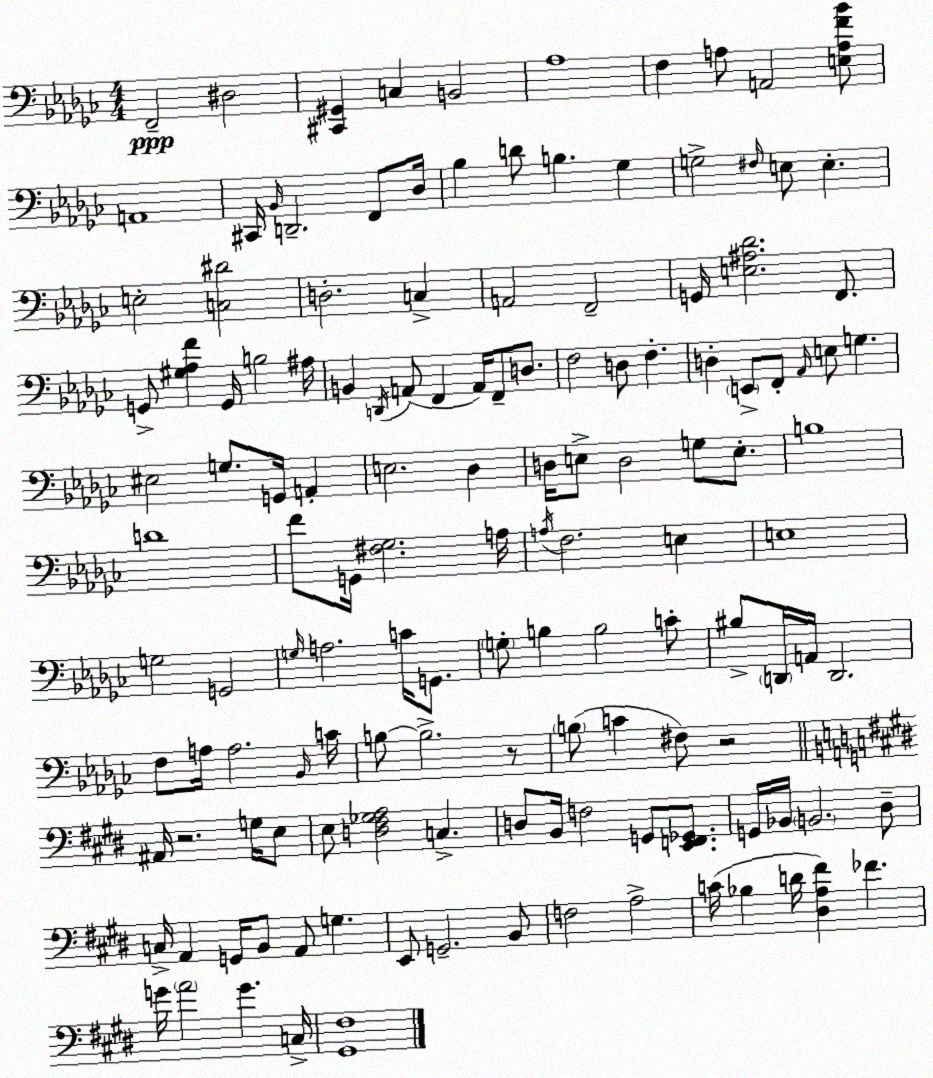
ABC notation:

X:1
T:
M:4/4
L:1/8
K:Ebm clef=bass
!ppp!!tenuto!F,,4 ^D,4 | [^C,,^G,,]2 =C,2 =B,,4 | A,8 | F,2 =A, =A,,4 [=E,=A,FB] |
=A,,8 | ^C,,/2 {B,,/2} !tenuto!=D,,6 F,, _D,/2 | B,2 =D =B,3 G,2 | !accent!=G,4 {^F,/2} =E, .=E,3 |
.=E,4 [=C,^D]4 | .=D,6 !accent!=C,2 | =A,,4 !tenuto!F,,4 | =G,,/2 [=E,^A,D]6 F,,3/2 |
!accent!=G,, [^G,A,F]2 =G,,/2 =B,4 ^A,/2 | =B,,2 {/=D,,/2} (=A,, F,,2 =A,,/2) !tenuto!F,, =D,3/2 | F,4 =D, .F,3 | .=D,2 !accent!=E,, .F,, {A,,/2} =E, =G,3 |
^E,4 =G,3/2 =G,,/2 .=A,,2 | =E,6 D,2 | =D,/2 !accent!=E, =D,4 =G, .=E,3/2 | =B,8 |
=D8 | F =G,,/2 [^F,_G,]6 =A,/2 | {/=A,/2} F,6 =E,2 | =E,8 |
=G,4 =G,,4 | {=G,/2} =A,6 =C/2 =G,,3/2 | .=G, =B,2 =B,4 .=C | !accent!^B, =D,,/2 =A,,/2 =D,,6 |
F, =A,/2 =A,6 {B,,/2} =C/2 | =B,- !accent!=B,6 z | (=B, =C2 ^F,) z4 ||
K:E clef=bass
^A,,/2 z6 =G,/2 E, | E, [=D,F,_G,A,]4 !accent!=C,3 | =D, B,,/2 =F,4 =G,, [E,,=F,,_G,,]3/2 | =G,,/2 _B,,/2 =B,,6 !tenuto!D, |
!accent!=C,/2 A,,2 =G,,/2 B,, A,, =G,3 | E,, !tenuto!=G,,6 B,, | =F,4 !accent!A,4 | (=C/2 _B,2 =D/2 [^D,A,F]2) _F3 |
=G/2 A4 =G3 !accent!=C,/2 | [G,,F,]8 |]